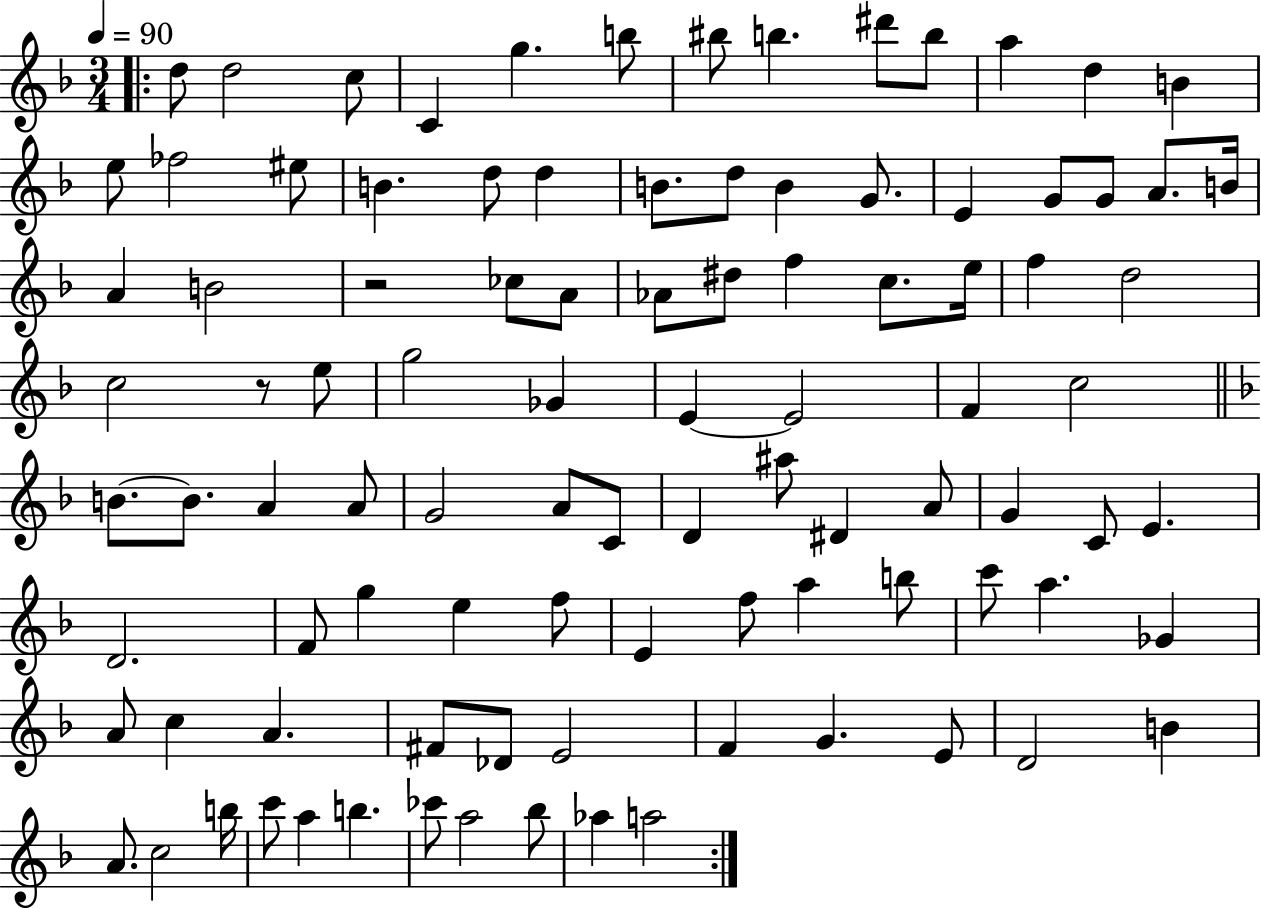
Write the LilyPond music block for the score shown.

{
  \clef treble
  \numericTimeSignature
  \time 3/4
  \key f \major
  \tempo 4 = 90
  \repeat volta 2 { \bar ".|:" d''8 d''2 c''8 | c'4 g''4. b''8 | bis''8 b''4. dis'''8 b''8 | a''4 d''4 b'4 | \break e''8 fes''2 eis''8 | b'4. d''8 d''4 | b'8. d''8 b'4 g'8. | e'4 g'8 g'8 a'8. b'16 | \break a'4 b'2 | r2 ces''8 a'8 | aes'8 dis''8 f''4 c''8. e''16 | f''4 d''2 | \break c''2 r8 e''8 | g''2 ges'4 | e'4~ e'2 | f'4 c''2 | \break \bar "||" \break \key f \major b'8.~ b'8. a'4 a'8 | g'2 a'8 c'8 | d'4 ais''8 dis'4 a'8 | g'4 c'8 e'4. | \break d'2. | f'8 g''4 e''4 f''8 | e'4 f''8 a''4 b''8 | c'''8 a''4. ges'4 | \break a'8 c''4 a'4. | fis'8 des'8 e'2 | f'4 g'4. e'8 | d'2 b'4 | \break a'8. c''2 b''16 | c'''8 a''4 b''4. | ces'''8 a''2 bes''8 | aes''4 a''2 | \break }
}